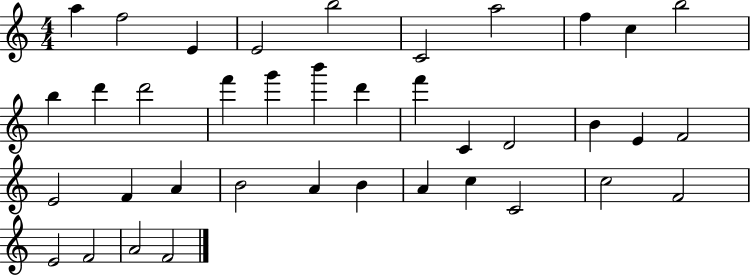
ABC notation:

X:1
T:
M:4/4
L:1/8
K:C
a2 f4 E2 | E4 b4 | C4 a4 | f2 c2 b4 |
b2 d'2 d'4 | f'2 g'2 b'2 d'2 | f'2 C2 D4 | B2 E2 F4 |
E4 F2 A2 | B4 A2 B2 | A2 c2 C4 | c4 F4 |
E4 F4 | A4 F4 |]